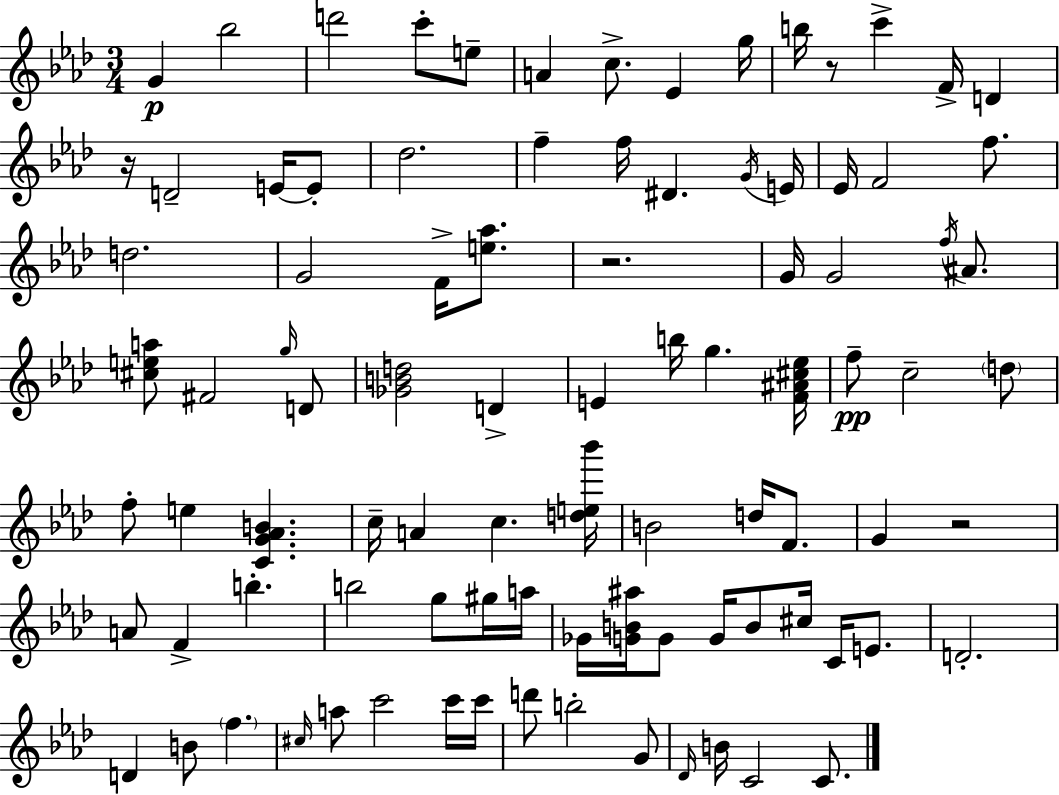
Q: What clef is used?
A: treble